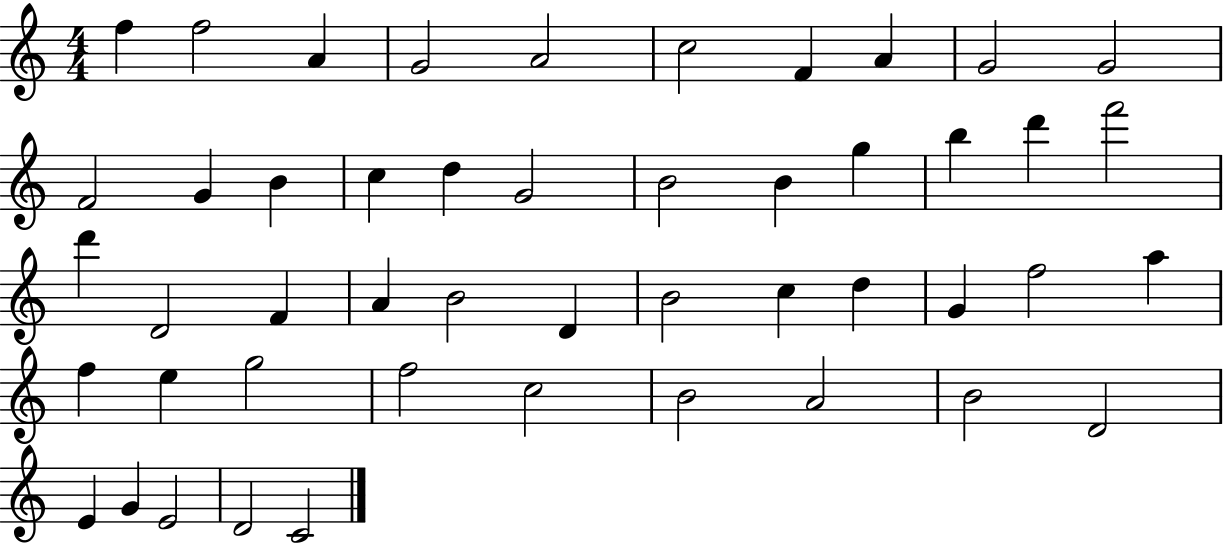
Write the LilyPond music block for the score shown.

{
  \clef treble
  \numericTimeSignature
  \time 4/4
  \key c \major
  f''4 f''2 a'4 | g'2 a'2 | c''2 f'4 a'4 | g'2 g'2 | \break f'2 g'4 b'4 | c''4 d''4 g'2 | b'2 b'4 g''4 | b''4 d'''4 f'''2 | \break d'''4 d'2 f'4 | a'4 b'2 d'4 | b'2 c''4 d''4 | g'4 f''2 a''4 | \break f''4 e''4 g''2 | f''2 c''2 | b'2 a'2 | b'2 d'2 | \break e'4 g'4 e'2 | d'2 c'2 | \bar "|."
}